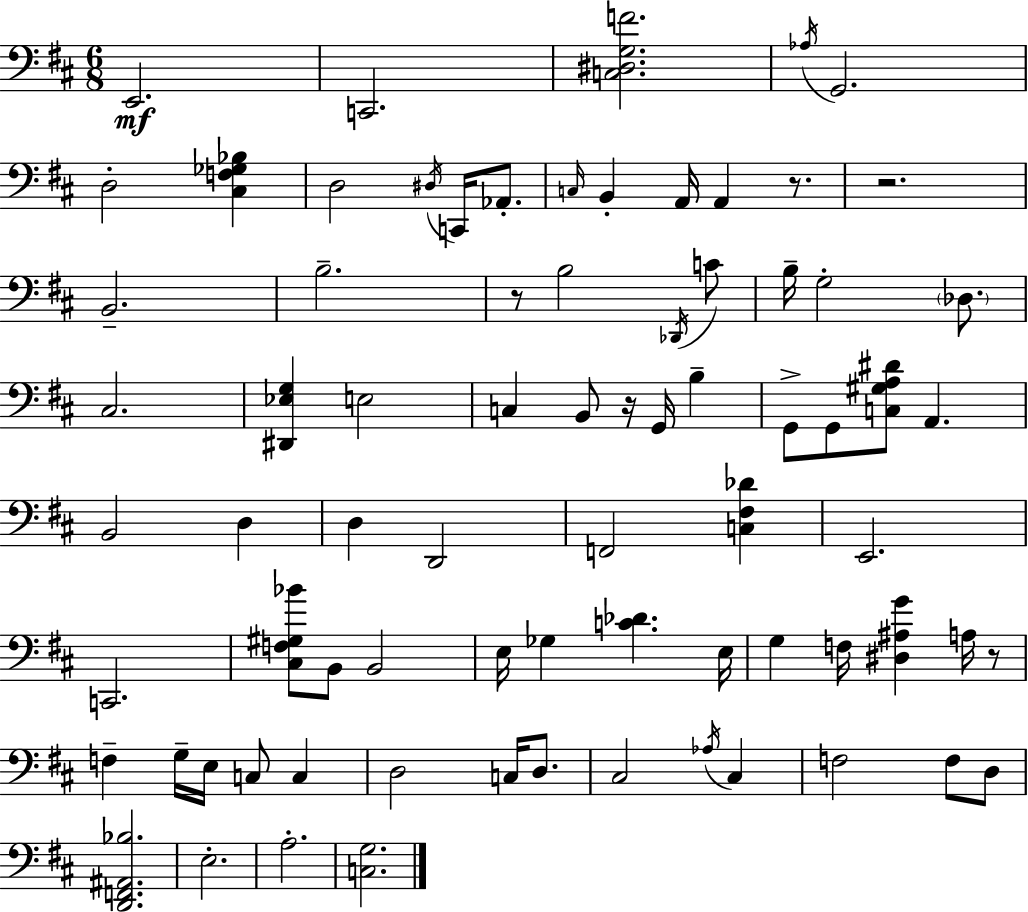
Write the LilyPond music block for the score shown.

{
  \clef bass
  \numericTimeSignature
  \time 6/8
  \key d \major
  e,2.\mf | c,2. | <c dis g f'>2. | \acciaccatura { aes16 } g,2. | \break d2-. <cis f ges bes>4 | d2 \acciaccatura { dis16 } c,16 aes,8.-. | \grace { c16 } b,4-. a,16 a,4 r8. | r2. | \break b,2.-- | b2.-- | r8 b2 \acciaccatura { des,16 } c'8 | b16-- g2-. \parenthesize des8. | \break cis2. | <dis, ees g>4 e2 | c4 b,8 r16 g,16 b4-- | g,8-> g,8 <c gis a dis'>8 a,4. | \break b,2 d4 | d4 d,2 | f,2 <c fis des'>4 | e,2. | \break c,2. | <cis f gis bes'>8 b,8 b,2 | e16 ges4 <c' des'>4. e16 | g4 f16 <dis ais g'>4 a16 r8 | \break f4-- g16-- e16 c8 c4 | d2 c16 d8. | cis2 \acciaccatura { aes16 } cis4 | f2 f8 d8 | \break <d, f, ais, bes>2. | e2.-. | a2.-. | <c g>2. | \break \bar "|."
}